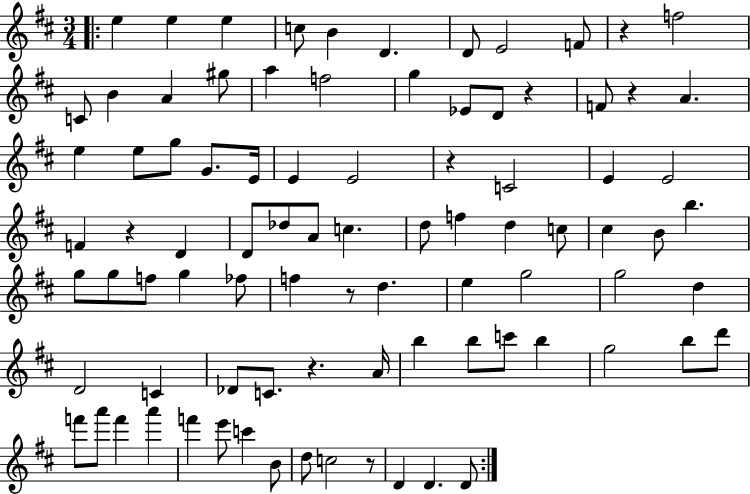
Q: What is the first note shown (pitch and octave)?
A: E5